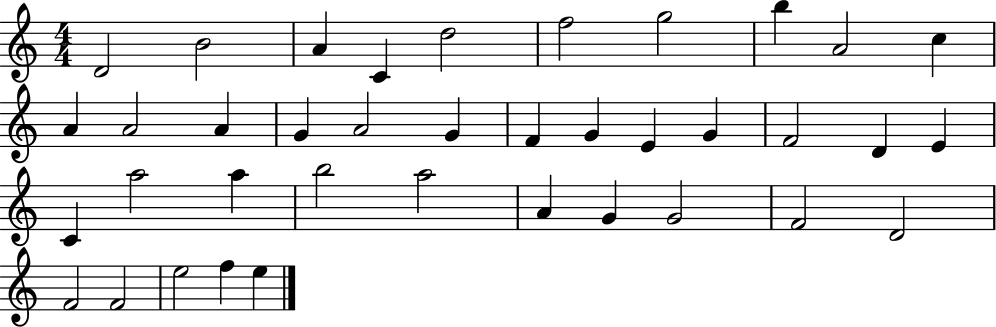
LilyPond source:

{
  \clef treble
  \numericTimeSignature
  \time 4/4
  \key c \major
  d'2 b'2 | a'4 c'4 d''2 | f''2 g''2 | b''4 a'2 c''4 | \break a'4 a'2 a'4 | g'4 a'2 g'4 | f'4 g'4 e'4 g'4 | f'2 d'4 e'4 | \break c'4 a''2 a''4 | b''2 a''2 | a'4 g'4 g'2 | f'2 d'2 | \break f'2 f'2 | e''2 f''4 e''4 | \bar "|."
}